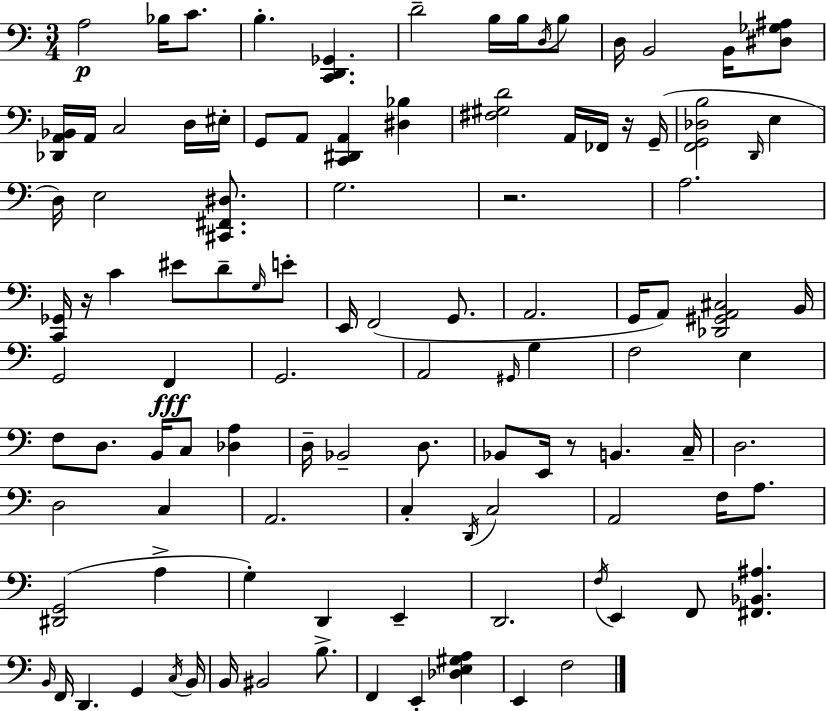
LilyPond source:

{
  \clef bass
  \numericTimeSignature
  \time 3/4
  \key c \major
  a2\p bes16 c'8. | b4.-. <c, d, ges,>4. | d'2-- b16 b16 \acciaccatura { d16 } b8 | d16 b,2 b,16 <dis ges ais>8 | \break <des, a, bes,>16 a,16 c2 d16 eis16-. | g,8 a,8 <c, dis, a,>4 <dis bes>4 | <fis gis d'>2 a,16 fes,16 r16 g,16--( | <f, g, des b>2 \grace { d,16 } e4 | \break d16) e2 <cis, fis, dis>8. | g2. | r2. | a2. | \break <c, ges,>16 r16 c'4 eis'8 d'8-- \grace { g16 } e'8-. | e,16 f,2( g,8. | a,2. | g,16 a,8) <des, gis, a, cis>2 b,16 | \break g,2 f,4\fff | g,2. | a,2 \grace { gis,16 } g4 | f2 e4 | \break f8 d8. b,16 c8 <des a>4 | d16-- bes,2-- d8. | bes,8 e,16 r8 b,4. c16-- | d2. | \break d2 c4 | a,2. | c4-. \acciaccatura { d,16 } c2 | a,2 f16 a8. | \break <dis, g,>2( a4-> | g4-.) d,4 e,4-- | d,2. | \acciaccatura { f16 } e,4 f,8 <fis, bes, ais>4. | \break \grace { b,16 } f,16 d,4. g,4 \acciaccatura { c16 } b,16 | b,16 bis,2 b8.-> | f,4 e,4-. <des e gis a>4 | e,4 f2 | \break \bar "|."
}